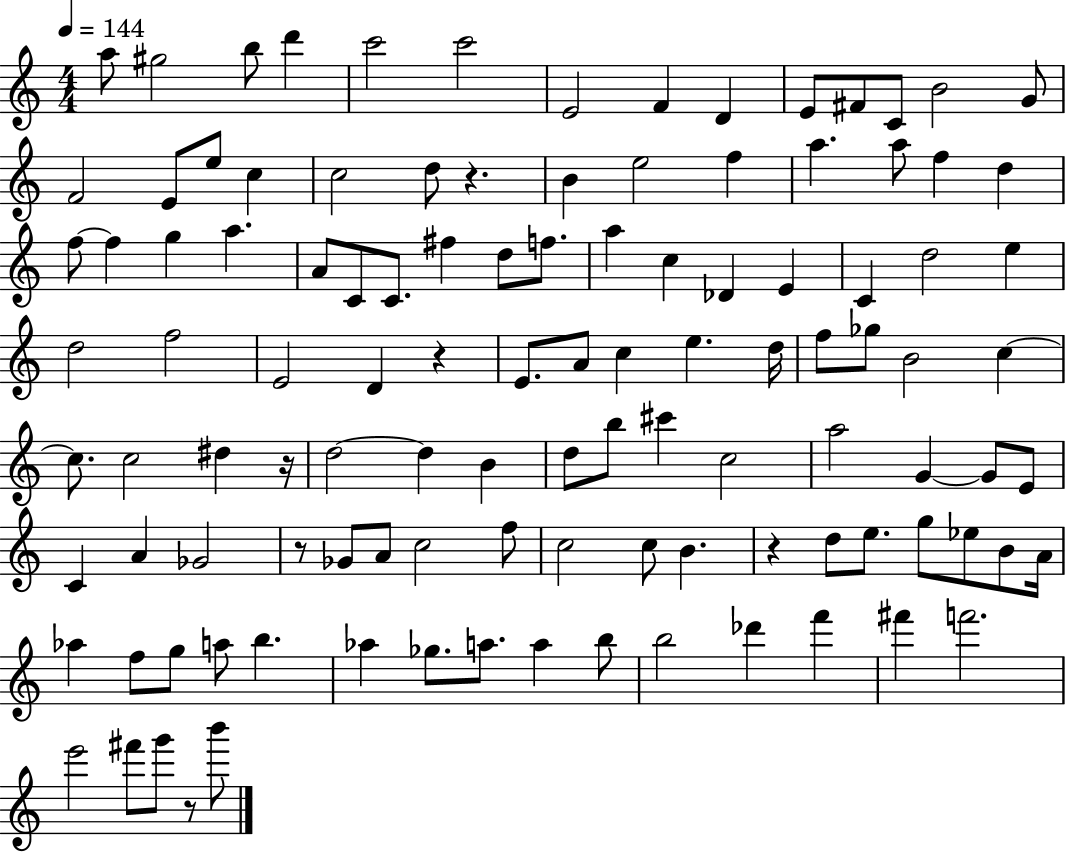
X:1
T:
M:4/4
L:1/8
Q:1/4=144
K:C
a ^g4 b d'2 | c'4 c'4 | E4 F2 D2 | E ^F C B4 G |
F4 E e c2 | c4 d z3 | B2 e4 f2 | a3 a f2 d2 |
f- f2 g2 a3 | A C C3/2 ^f2 d =f3/2 | a2 c2 _D2 E2 | C2 d4 e2 |
d4 f4 | E4 D2 z2 | E3/2 A c2 e3 d/2 | f _g B4 c2- |
c3/2 c4 ^d2 z/2 | d4- d2 B2 | d b ^c'2 =c4 | a4 G2- G E |
C2 A2 _G4 | z _G A c4 f | c4 c B3 | z2 d e3/2 g _e B A/2 |
_a2 f g =a b3 | _a2 _g3/2 =a3/2 =a2 b | b4 _d'2 f'2 | ^f'2 =f'6 |
e'4 ^f' g' z b' |]